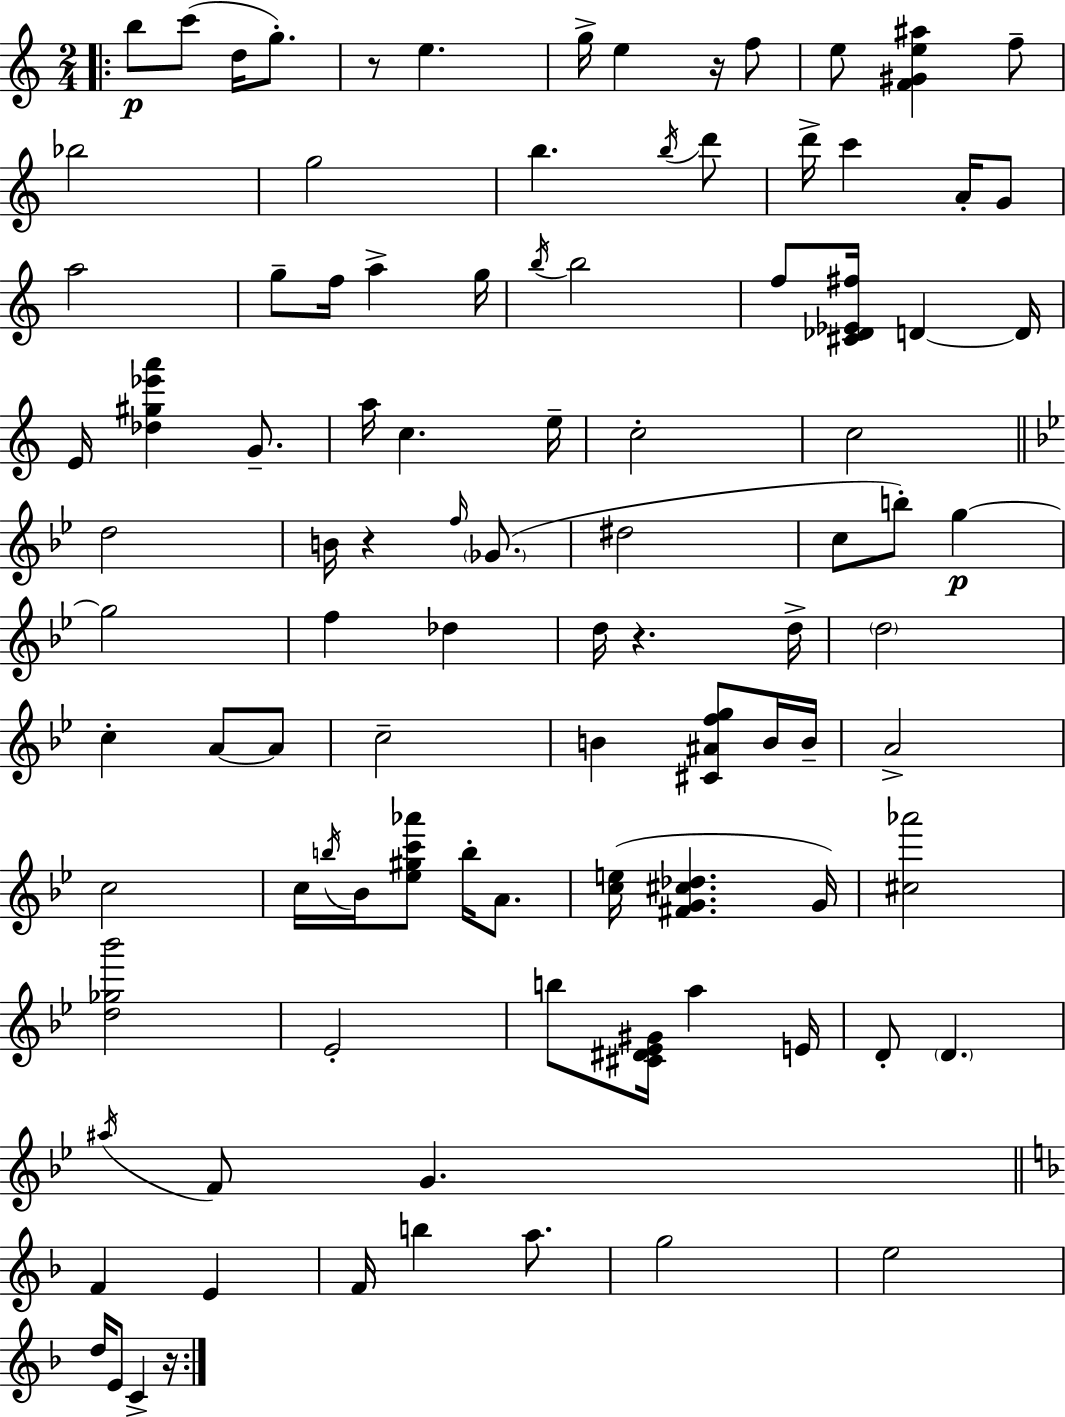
B5/e C6/e D5/s G5/e. R/e E5/q. G5/s E5/q R/s F5/e E5/e [F4,G#4,E5,A#5]/q F5/e Bb5/h G5/h B5/q. {B5/s} D6/e D6/s C6/q A4/s G4/e A5/h G5/e F5/s A5/q G5/s {B5/s} B5/h F5/e [C#4,Db4,Eb4,F#5]/s D4/q D4/s E4/s [Db5,G#5,Eb6,A6]/q G4/e. A5/s C5/q. E5/s C5/h C5/h D5/h B4/s R/q {F5/s} Gb4/e. D#5/h C5/e B5/e G5/q G5/h F5/q Db5/q D5/s R/q. D5/s D5/h C5/q A4/e A4/e C5/h B4/q [C#4,A#4,F5,G5]/e B4/s B4/s A4/h C5/h C5/s {B5/s} Bb4/s [Eb5,G#5,C6,Ab6]/e B5/s A4/e. [C5,E5]/s [F#4,G4,C#5,Db5]/q. G4/s [C#5,Ab6]/h [D5,Gb5,Bb6]/h Eb4/h B5/e [C#4,D#4,Eb4,G#4]/s A5/q E4/s D4/e D4/q. {A#5/s} F4/e G4/q. F4/q E4/q F4/s B5/q A5/e. G5/h E5/h D5/s E4/e C4/q R/s